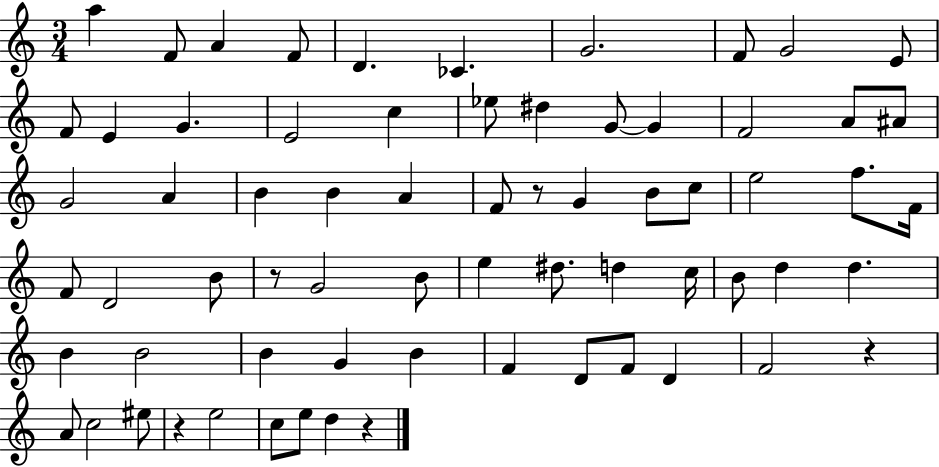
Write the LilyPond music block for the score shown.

{
  \clef treble
  \numericTimeSignature
  \time 3/4
  \key c \major
  a''4 f'8 a'4 f'8 | d'4. ces'4. | g'2. | f'8 g'2 e'8 | \break f'8 e'4 g'4. | e'2 c''4 | ees''8 dis''4 g'8~ g'4 | f'2 a'8 ais'8 | \break g'2 a'4 | b'4 b'4 a'4 | f'8 r8 g'4 b'8 c''8 | e''2 f''8. f'16 | \break f'8 d'2 b'8 | r8 g'2 b'8 | e''4 dis''8. d''4 c''16 | b'8 d''4 d''4. | \break b'4 b'2 | b'4 g'4 b'4 | f'4 d'8 f'8 d'4 | f'2 r4 | \break a'8 c''2 eis''8 | r4 e''2 | c''8 e''8 d''4 r4 | \bar "|."
}